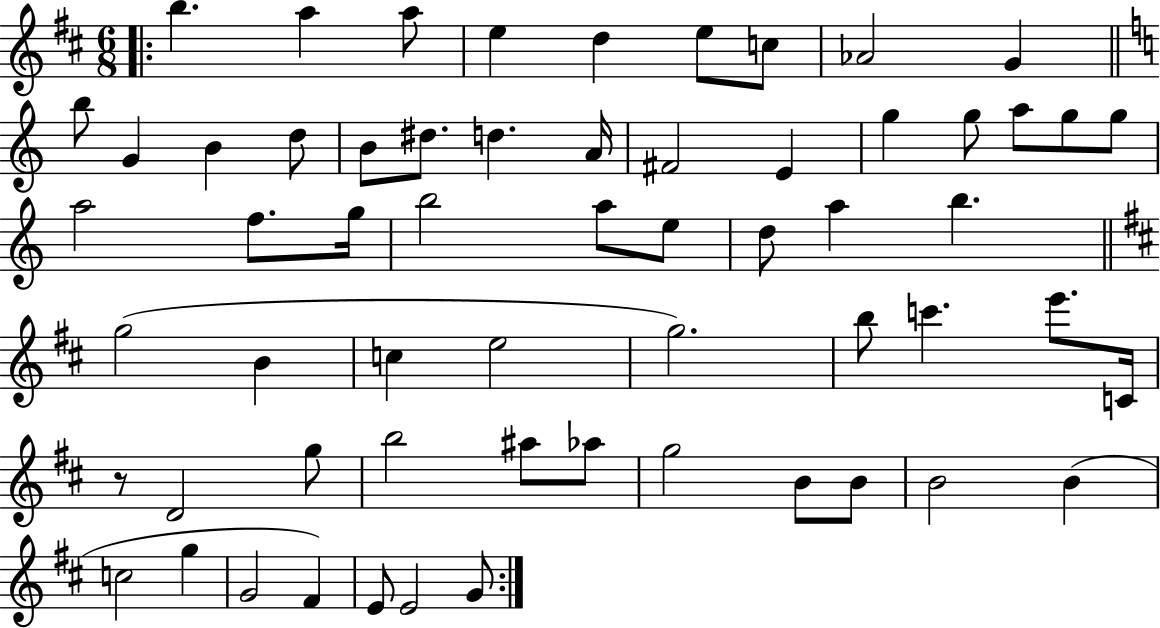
{
  \clef treble
  \numericTimeSignature
  \time 6/8
  \key d \major
  \repeat volta 2 { \bar ".|:" b''4. a''4 a''8 | e''4 d''4 e''8 c''8 | aes'2 g'4 | \bar "||" \break \key c \major b''8 g'4 b'4 d''8 | b'8 dis''8. d''4. a'16 | fis'2 e'4 | g''4 g''8 a''8 g''8 g''8 | \break a''2 f''8. g''16 | b''2 a''8 e''8 | d''8 a''4 b''4. | \bar "||" \break \key b \minor g''2( b'4 | c''4 e''2 | g''2.) | b''8 c'''4. e'''8. c'16 | \break r8 d'2 g''8 | b''2 ais''8 aes''8 | g''2 b'8 b'8 | b'2 b'4( | \break c''2 g''4 | g'2 fis'4) | e'8 e'2 g'8 | }
}